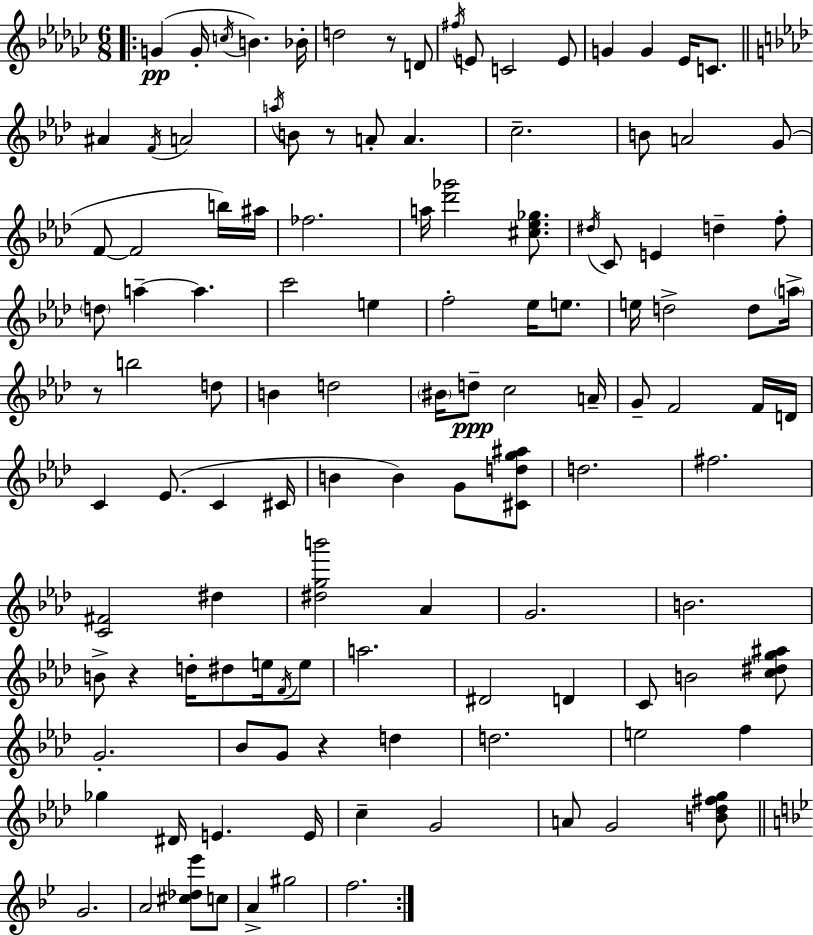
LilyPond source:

{
  \clef treble
  \numericTimeSignature
  \time 6/8
  \key ees \minor
  \repeat volta 2 { \bar ".|:" g'4(\pp g'16-. \acciaccatura { c''16 }) b'4. bes'16-. | d''2 r8 d'8 | \acciaccatura { fis''16 } e'8 c'2 e'8 | g'4 g'4 ees'16 c'8. | \break \bar "||" \break \key aes \major ais'4 \acciaccatura { f'16 } a'2 | \acciaccatura { a''16 } b'8 r8 a'8-. a'4. | c''2.-- | b'8 a'2 g'8( | \break f'8~ f'2 b''16) ais''16 | fes''2. | a''16 <des''' ges'''>2 <cis'' ees'' ges''>8. | \acciaccatura { dis''16 } c'8 e'4 d''4-- f''8-. | \break \parenthesize d''8 a''4--~ a''4. | c'''2 e''4 | f''2-. ees''16 e''8. | e''16 d''2-> d''8 \parenthesize a''16-> | \break r8 b''2 d''8 | b'4 d''2 | \parenthesize bis'16 d''8--\ppp c''2 a'16-- | g'8-- f'2 f'16 d'16 | \break c'4 ees'8.( c'4 cis'16 | b'4 b'4) g'8 <cis' d'' g'' ais''>8 | d''2. | fis''2. | \break <c' fis'>2 dis''4 | <dis'' g'' b'''>2 aes'4 | g'2. | b'2. | \break b'8-> r4 d''16-. dis''8 e''16 \acciaccatura { f'16 } e''8 | a''2. | dis'2 d'4 | c'8 b'2 <c'' dis'' g'' ais''>8 | \break g'2.-. | bes'8 g'8 r4 d''4 | d''2. | e''2 f''4 | \break ges''4 dis'16 e'4. e'16 | c''4-- g'2 | a'8 g'2 <b' des'' fis'' g''>8 | \bar "||" \break \key bes \major g'2. | a'2 <cis'' des'' ees'''>8 c''8 | a'4-> gis''2 | f''2. | \break }
}